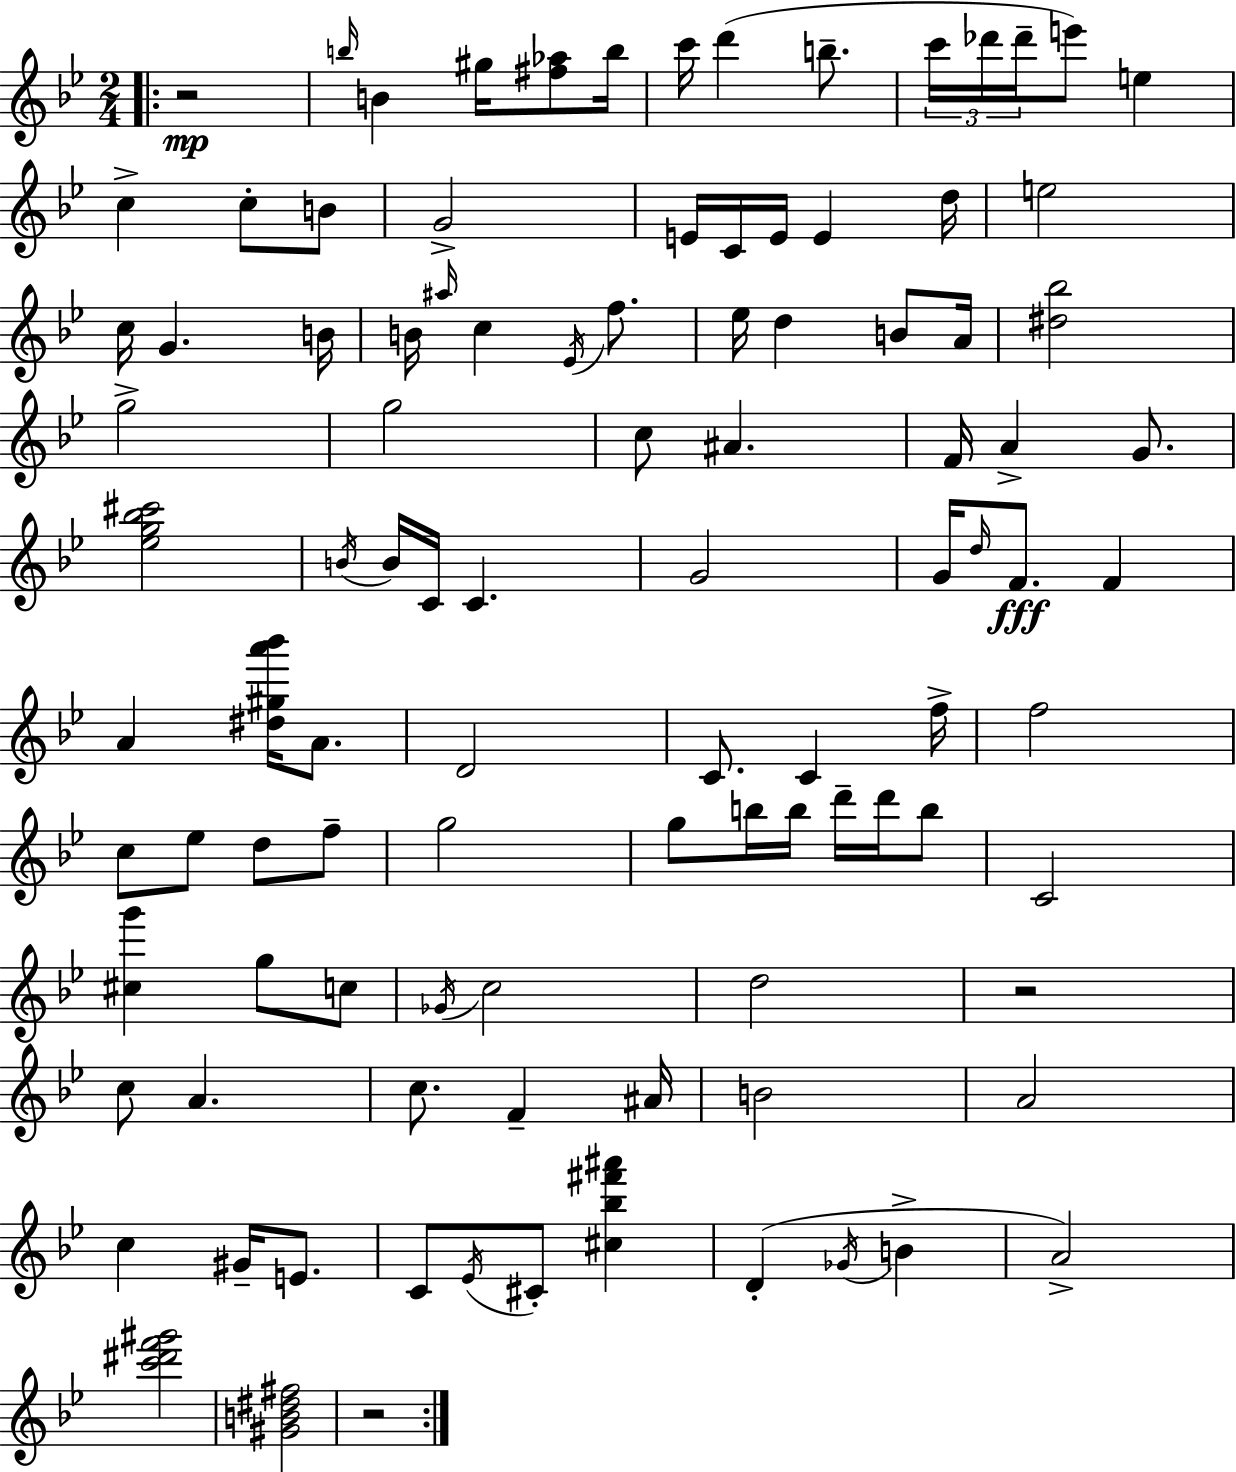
R/h {B5/s} B4/q G#5/s [F#5,Ab5]/e B5/s C6/s D6/q B5/e. 3(C6/s Db6/s Db6/s) E6/e E5/q C5/q C5/e B4/e G4/h E4/s C4/s E4/s E4/q D5/s E5/h C5/s G4/q. B4/s B4/s {A#5/s} C5/q {Eb4/s} F5/e. Eb5/s D5/q B4/e A4/s [D#5,Bb5]/h G5/h G5/h C5/e A#4/q. F4/s A4/q G4/e. [Eb5,G5,Bb5,C#6]/h {B4/s} B4/s C4/s C4/q. G4/h G4/s {D5/s} F4/e. F4/q A4/q [D#5,G#5,A6,Bb6]/s A4/e. D4/h C4/e. C4/q F5/s F5/h C5/e Eb5/e D5/e F5/e G5/h G5/e B5/s B5/s D6/s D6/s B5/e C4/h [C#5,G6]/q G5/e C5/e {Gb4/s} C5/h D5/h R/h C5/e A4/q. C5/e. F4/q A#4/s B4/h A4/h C5/q G#4/s E4/e. C4/e {Eb4/s} C#4/e [C#5,Bb5,F#6,A#6]/q D4/q {Gb4/s} B4/q A4/h [C6,D#6,F6,G#6]/h [G#4,B4,D#5,F#5]/h R/h